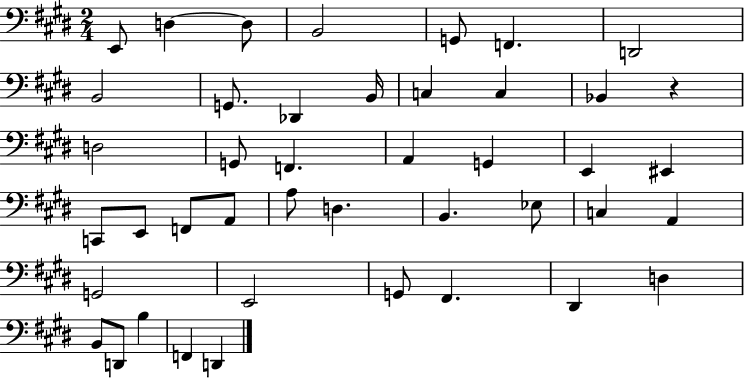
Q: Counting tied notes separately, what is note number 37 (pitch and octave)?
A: D3